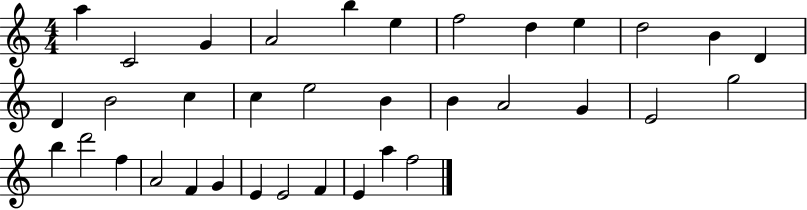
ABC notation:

X:1
T:
M:4/4
L:1/8
K:C
a2 C4 G2 | A4 b2 e2 | f4 d2 e2 | d4 B2 D2 |
D2 B4 c2 | c2 e4 B2 | B2 A4 G2 | E4 g4 |
b2 d'4 f2 | A4 F2 G2 | E2 E4 F2 | E2 a2 f4 |]